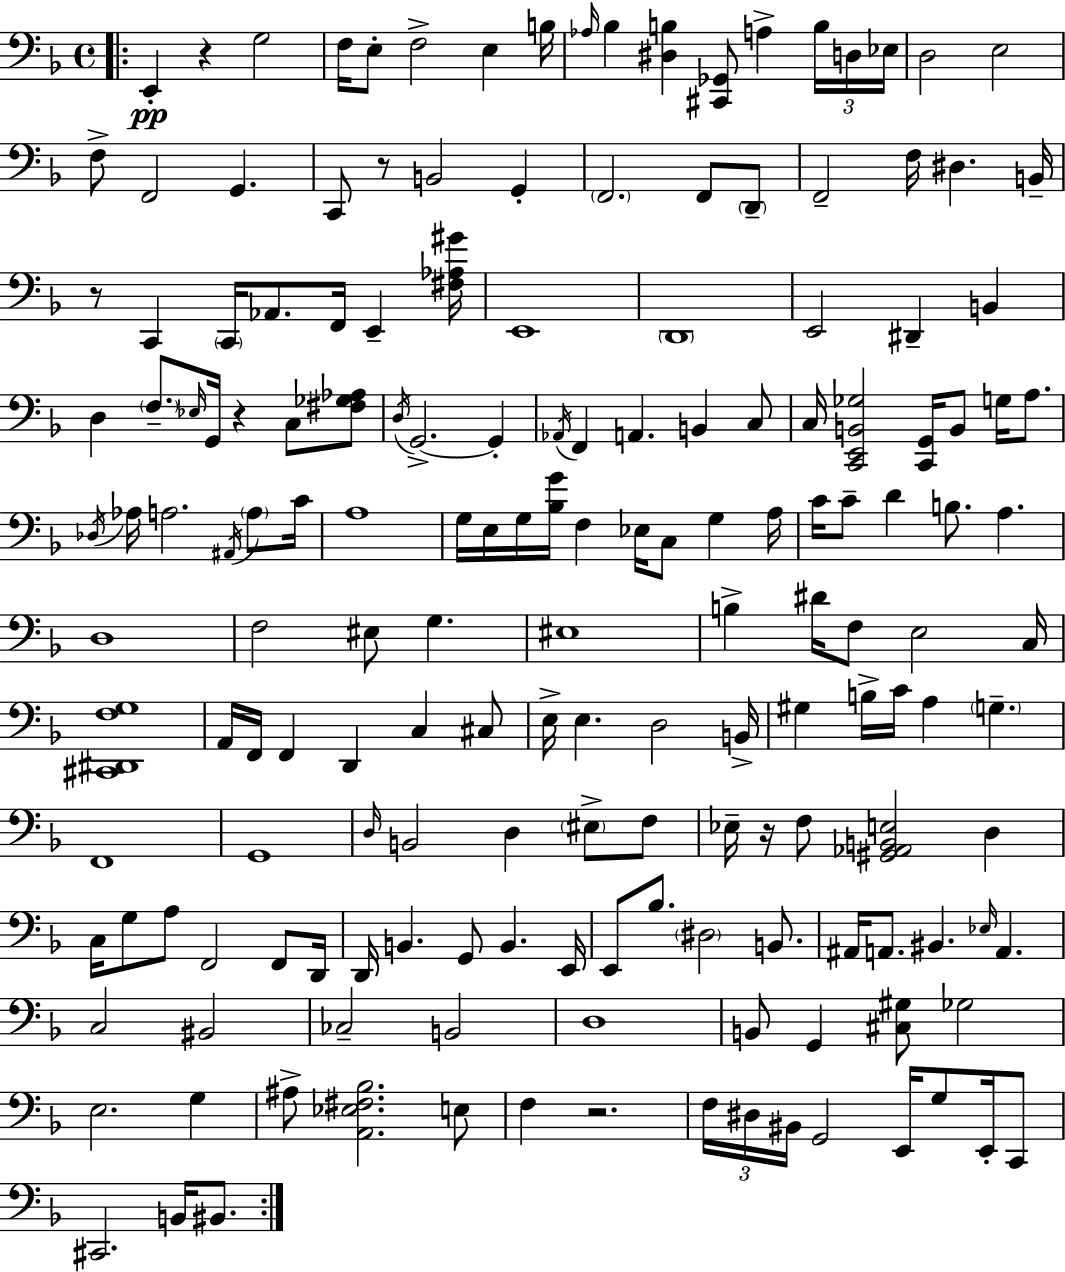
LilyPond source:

{
  \clef bass
  \time 4/4
  \defaultTimeSignature
  \key f \major
  \repeat volta 2 { \bar ".|:" e,4-.\pp r4 g2 | f16 e8-. f2-> e4 b16 | \grace { aes16 } bes4 <dis b>4 <cis, ges,>8 a4-> \tuplet 3/2 { b16 d16 ees16 } | d2 e2 | \break f8-> f,2 g,4. | c,8 r8 b,2 g,4-. | \parenthesize f,2. f,8 \parenthesize d,8-- | f,2-- f16 dis4. b,16-- | \break r8 c,4 \parenthesize c,16 aes,8. f,16 e,4-- <fis aes gis'>16 | e,1 | \parenthesize d,1 | e,2 dis,4-- b,4 | \break d4 \parenthesize f8.-- \grace { ees16 } g,16 r4 c8 <fis ges aes>8 | \acciaccatura { d16 } g,2.->~ g,4-. | \acciaccatura { aes,16 } f,4 a,4. b,4 c8 | c16 <c, e, b, ges>2 <c, g,>16 b,8 g16 a8. | \break \acciaccatura { des16 } aes16 a2. \acciaccatura { ais,16 } \parenthesize a8 c'16 | a1 | g16 e16 g16 <bes g'>16 f4 ees16 c8 g4 a16 | c'16 c'8-- d'4 b8. a4. | \break d1 | f2 eis8 g4. | eis1 | b4-> dis'16 f8 e2 c16 | \break <cis, dis, f g>1 | a,16 f,16 f,4 d,4 c4 cis8 | e16-> e4. d2 b,16-> | gis4 b16-> c'16 a4 \parenthesize g4.-- | \break f,1 | g,1 | \grace { d16 } b,2 d4 \parenthesize eis8-> f8 | ees16-- r16 f8 <gis, aes, b, e>2 d4 | \break c16 g8 a8 f,2 f,8 d,16 | d,16 b,4. g,8 b,4. e,16 | e,8 bes8. \parenthesize dis2 b,8. | ais,16 a,8. bis,4. \grace { ees16 } a,4. | \break c2 bis,2 | ces2-- b,2 | d1 | b,8 g,4 <cis gis>8 ges2 | \break e2. g4 | ais8-> <a, ees fis bes>2. e8 | f4 r2. | \tuplet 3/2 { f16 dis16 bis,16 } g,2 e,16 g8 e,16-. c,8 | \break cis,2. b,16 bis,8. | }
}